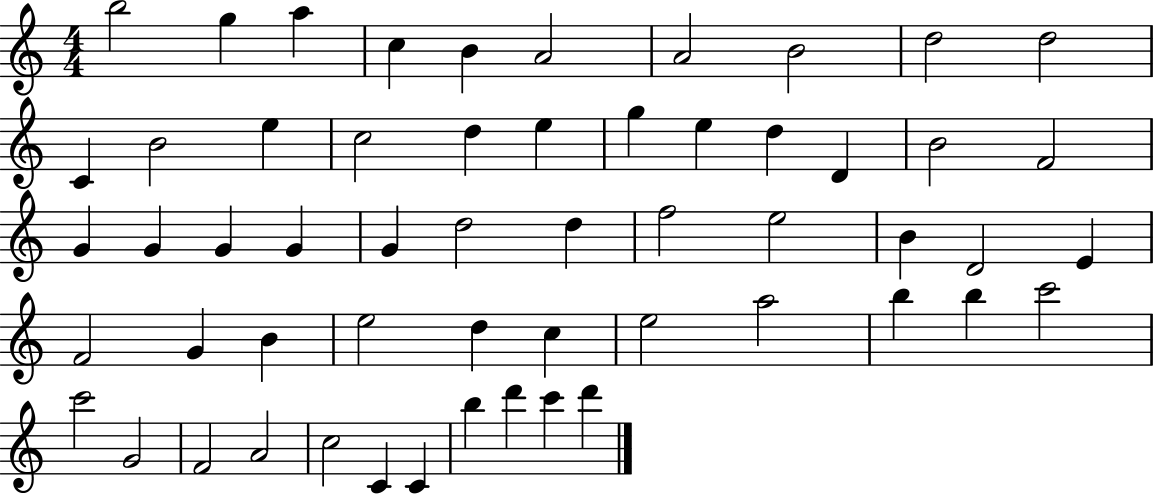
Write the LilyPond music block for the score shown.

{
  \clef treble
  \numericTimeSignature
  \time 4/4
  \key c \major
  b''2 g''4 a''4 | c''4 b'4 a'2 | a'2 b'2 | d''2 d''2 | \break c'4 b'2 e''4 | c''2 d''4 e''4 | g''4 e''4 d''4 d'4 | b'2 f'2 | \break g'4 g'4 g'4 g'4 | g'4 d''2 d''4 | f''2 e''2 | b'4 d'2 e'4 | \break f'2 g'4 b'4 | e''2 d''4 c''4 | e''2 a''2 | b''4 b''4 c'''2 | \break c'''2 g'2 | f'2 a'2 | c''2 c'4 c'4 | b''4 d'''4 c'''4 d'''4 | \break \bar "|."
}